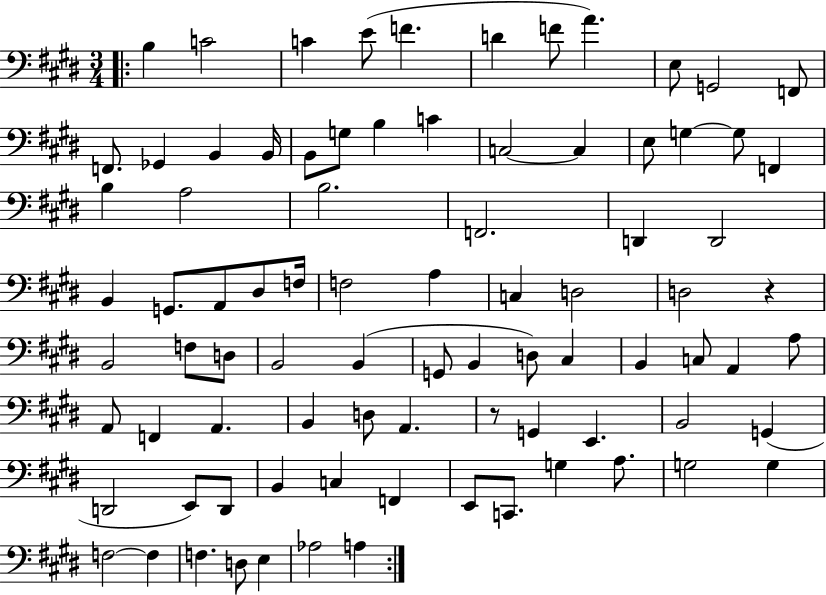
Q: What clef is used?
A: bass